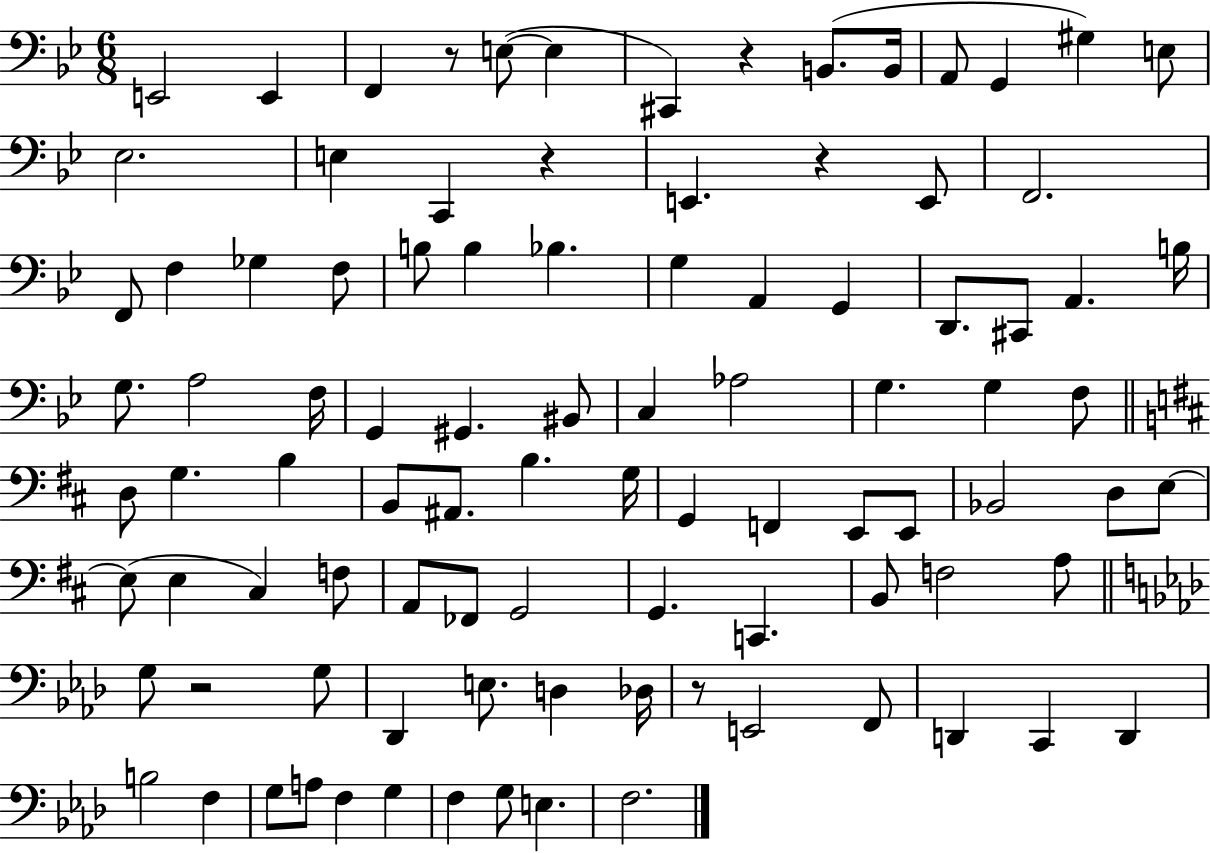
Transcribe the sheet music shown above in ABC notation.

X:1
T:
M:6/8
L:1/8
K:Bb clef=bass
=E,,4 =E,,2 | F,,2 z (=E,- =E,2 | ^C,,2) z2 (=B,,3/2 =B,,/2 | A,, G,,2 ^G,2) =E, |
E,6 | =E,2 C,,2 z2 | =E,,3 z2 =E,, | F,,6 |
F,, F,2 _G,2 F, | =B, =B,2 _B,3 | G,2 A,,2 G,,2 | D,,3/2 ^C,, A,,3 =B,/2 |
G,3/2 A,4 F,/2 | G,,2 ^G,,3 ^B,, | C,2 _A,4 | G,3 G,2 F, ||
K:Bm clef=bass
D, G,3 B,2 | B,, ^A,,3/2 B,3 G,/2 | G,,2 =F,,2 E,, E,, | _B,,4 D, E,- |
(E, E,2 C,2) =F, | A,, _F,, G,,4 | G,,3 =C,,3 | B,, =F,4 A, ||
K:Ab clef=bass
G, z4 G, | D,,2 =E,3/2 =D,2 _D,/2 | z =E,,4 F,, | =D,,2 C,,2 =D,,2 |
=B,4 F,2 | G, =A, F,2 G,2 | F,2 G, =E,3 | F,6 |]